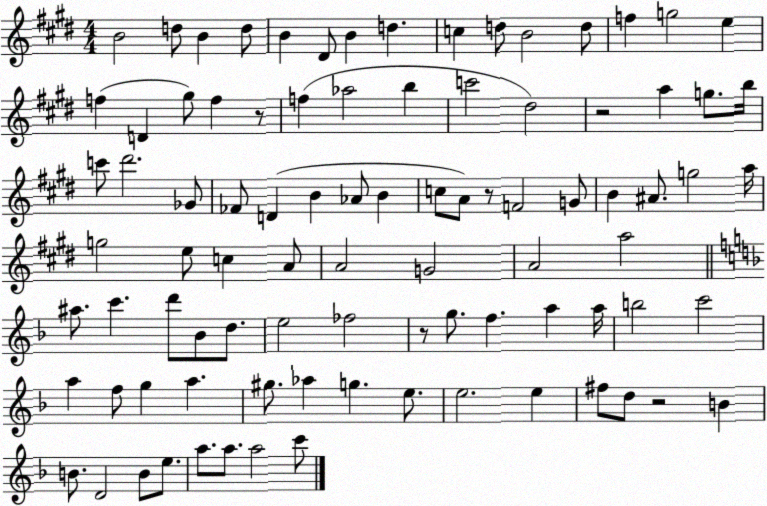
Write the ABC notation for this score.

X:1
T:
M:4/4
L:1/8
K:E
B4 =d B2 =d | B2 D B2 =d3 | =c2 =d B4 =d | =f2 =g4 e2 |
(=f2 =D2 g) =f2 z | (=f2 _a4 b2 | =c'4 d4) | z4 a2 =g3/2 b/2 |
=c' d'6 _G | _F (=D2 B2 _A B2 | =c A) z =F4 =G | B2 ^A3/2 =g4 =a/2 |
=g4 e =c2 A | A4 =G4 | A4 a4 ||
K:F
^a3/2 c'3 d' B d3/2 | e4 _f4 | z g3/2 f3 a2 a/2 | =b4 c'4 |
a2 f g2 a3 | ^g3/2 _a2 =g3 e3/2 | e6 e2 | ^f d z4 =B2 |
=B3/2 D4 =B e3/2 | a3/2 a3/2 a4 c' |]